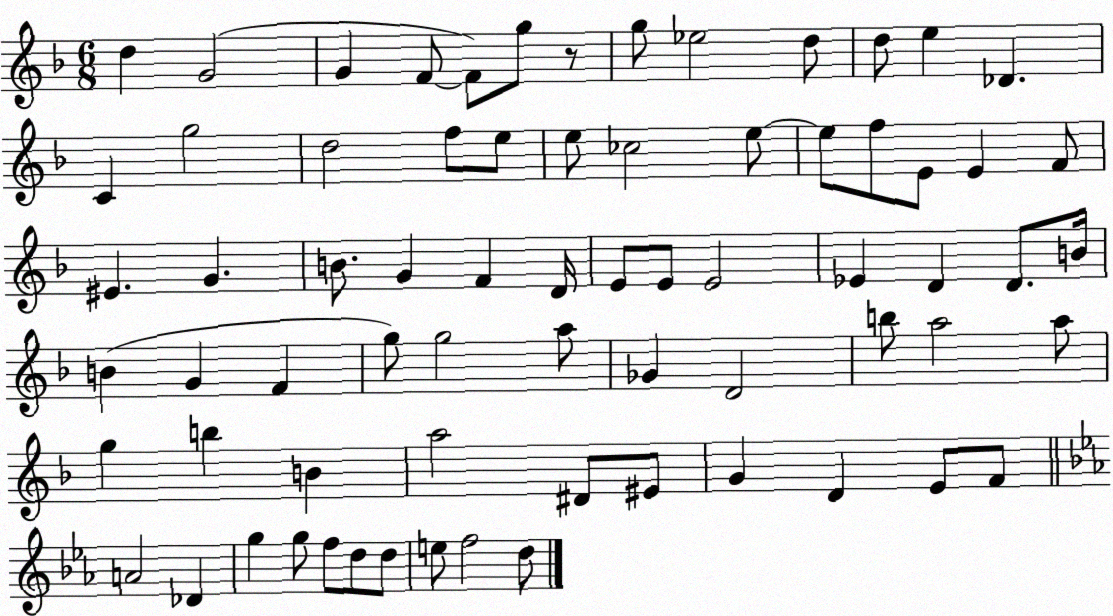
X:1
T:
M:6/8
L:1/8
K:F
d2 (G4 | G2 F- F) g z | g _e4 d | d e2 _D3 |
C2 g4 | d4 f e | e _c4 e- | e f E E2 F |
^E3 G3 | =B3/2 G2 F2 D/2 | E E E4 | _E2 D2 D3/2 =B/2 |
(=B2 G2 F2 | g) g4 a | _G2 D4 | =b a4 a |
g2 =b2 =B2 | a4 ^D ^E | G2 D2 E F ||
K:Eb
=A4 _D2 | g2 g f d d | =e f4 d |]